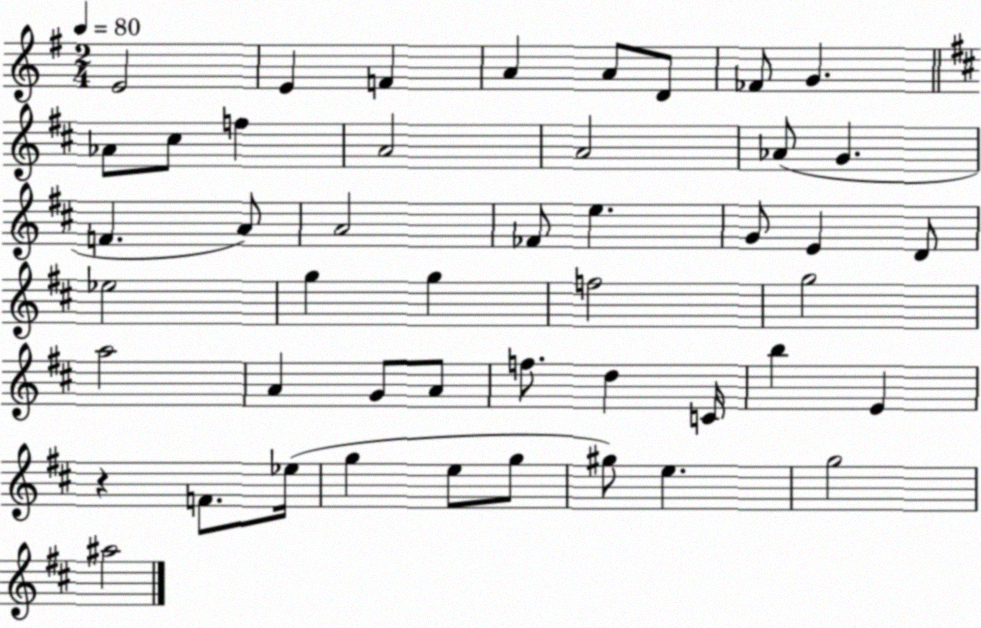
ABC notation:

X:1
T:
M:2/4
L:1/8
Q:1/4=80
K:G
E4 | E2 =F2 | A2 A D | _F G3 ||
K:Bm
_A c =f2 | A4 | A4 | (_A G3 |
=F3 A) | A4 | _F e3 | G E2 D |
_e4 | g2 g2 | =f4 | g4 |
a4 | A2 G A | =f3/2 d2 =C/2 | b2 E2 |
z2 =F3/2 (_e/2 | g2 e g | ^g) e3 | g4 |
^a4 |]